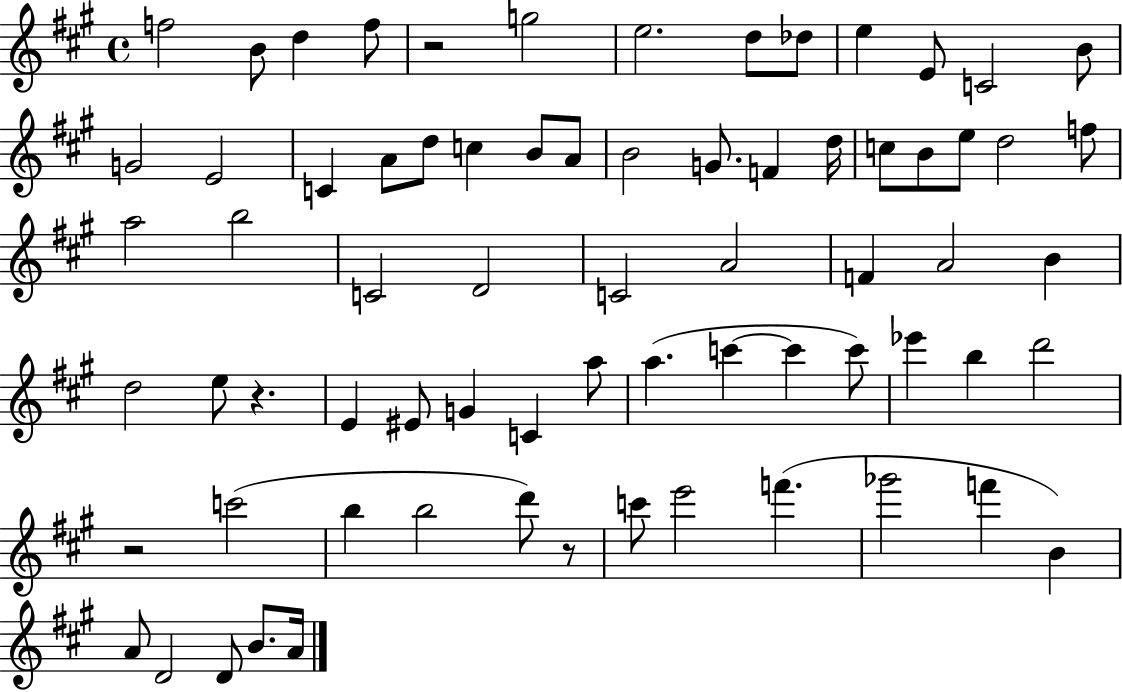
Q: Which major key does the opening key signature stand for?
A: A major